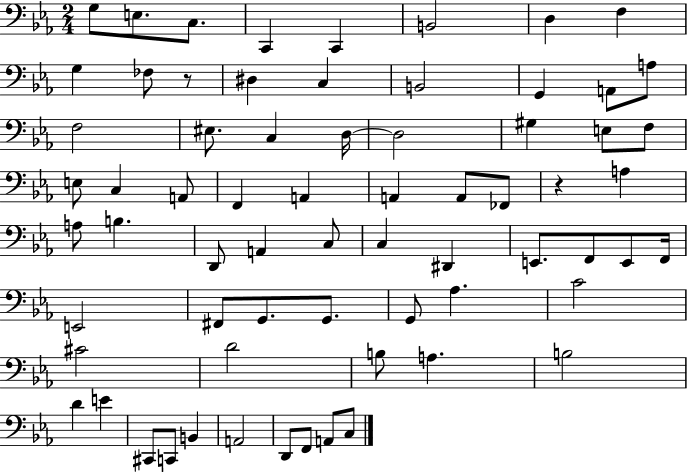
X:1
T:
M:2/4
L:1/8
K:Eb clef=bass
G, =E,3/2 C,3/2 | C,,2 C,,2 | =B,,4 | D,2 F,2 |
G,2 _F, z | ^D,2 C,2 | =B,,4 | G,,2 =A,, =A, |
F,4 | ^E,3/2 C,2 D,/2- | D,4 | ^G,2 =E, F, |
=E, C,2 =A,, | F,,2 =A,,2 | =A,,2 =A,, _F,, | z2 =A,2 |
=A, =B,3 | D,, =A,,2 C, | C,2 ^D,,2 | =E,,3/2 F,, =E,, F,,/2 |
=E,,4 | ^F,, G,,3/2 G,,3/2 | G,, A,3 | C4 |
^C4 | D4 | =B, =A,3 | =B,4 |
D2 =E2 | ^C,, =C,, =B,,2 | =A,,4 | D,, F,, =A,, C, |]